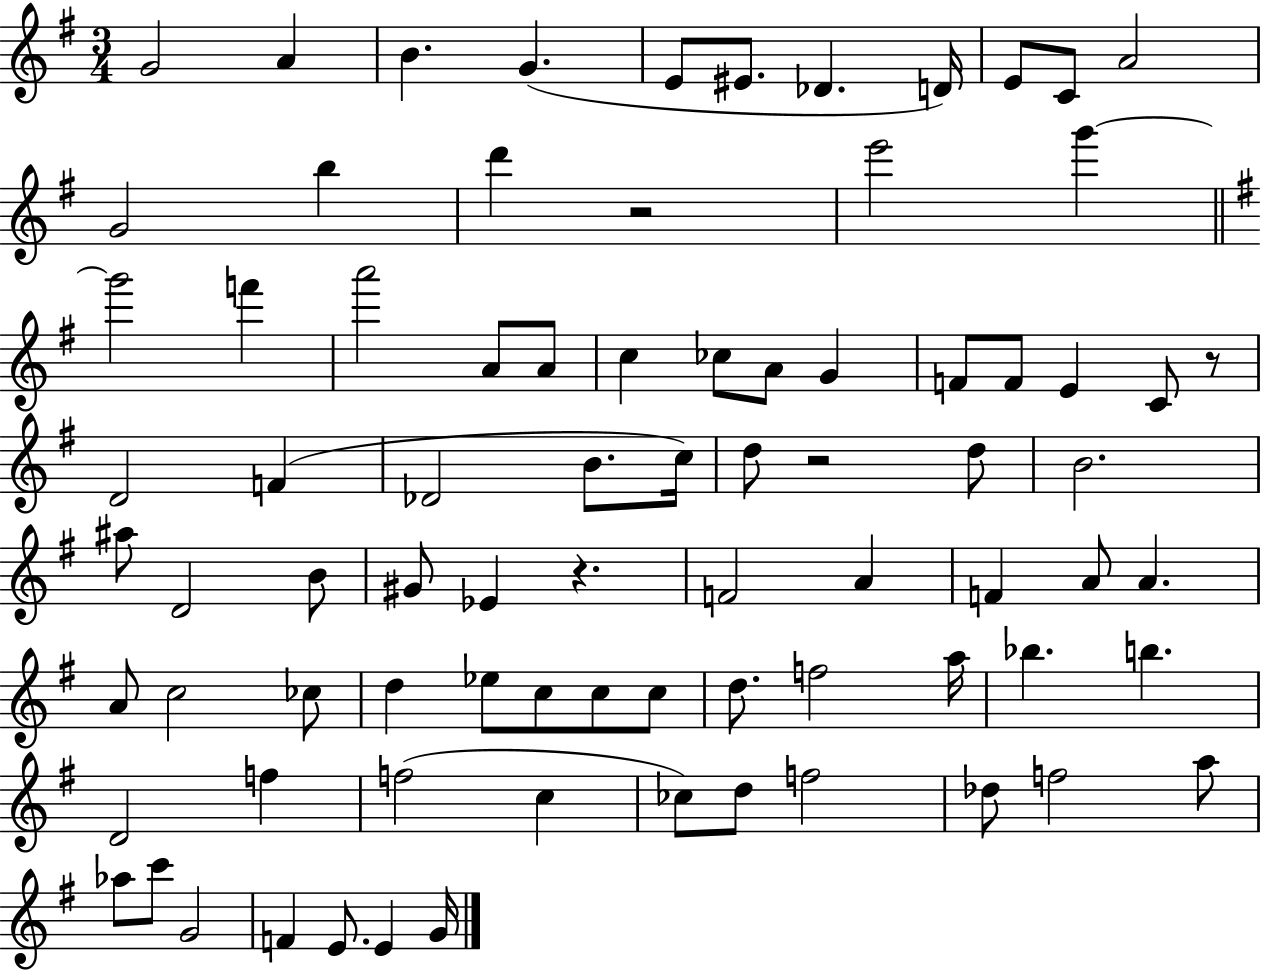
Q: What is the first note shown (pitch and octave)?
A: G4